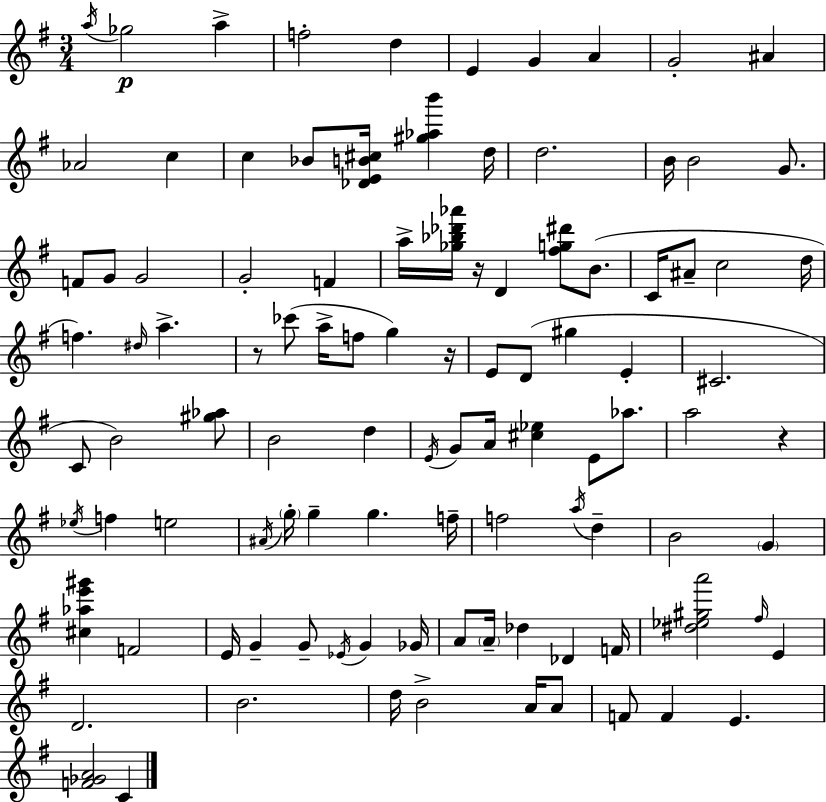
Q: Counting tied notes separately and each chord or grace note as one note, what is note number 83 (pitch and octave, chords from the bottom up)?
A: Db5